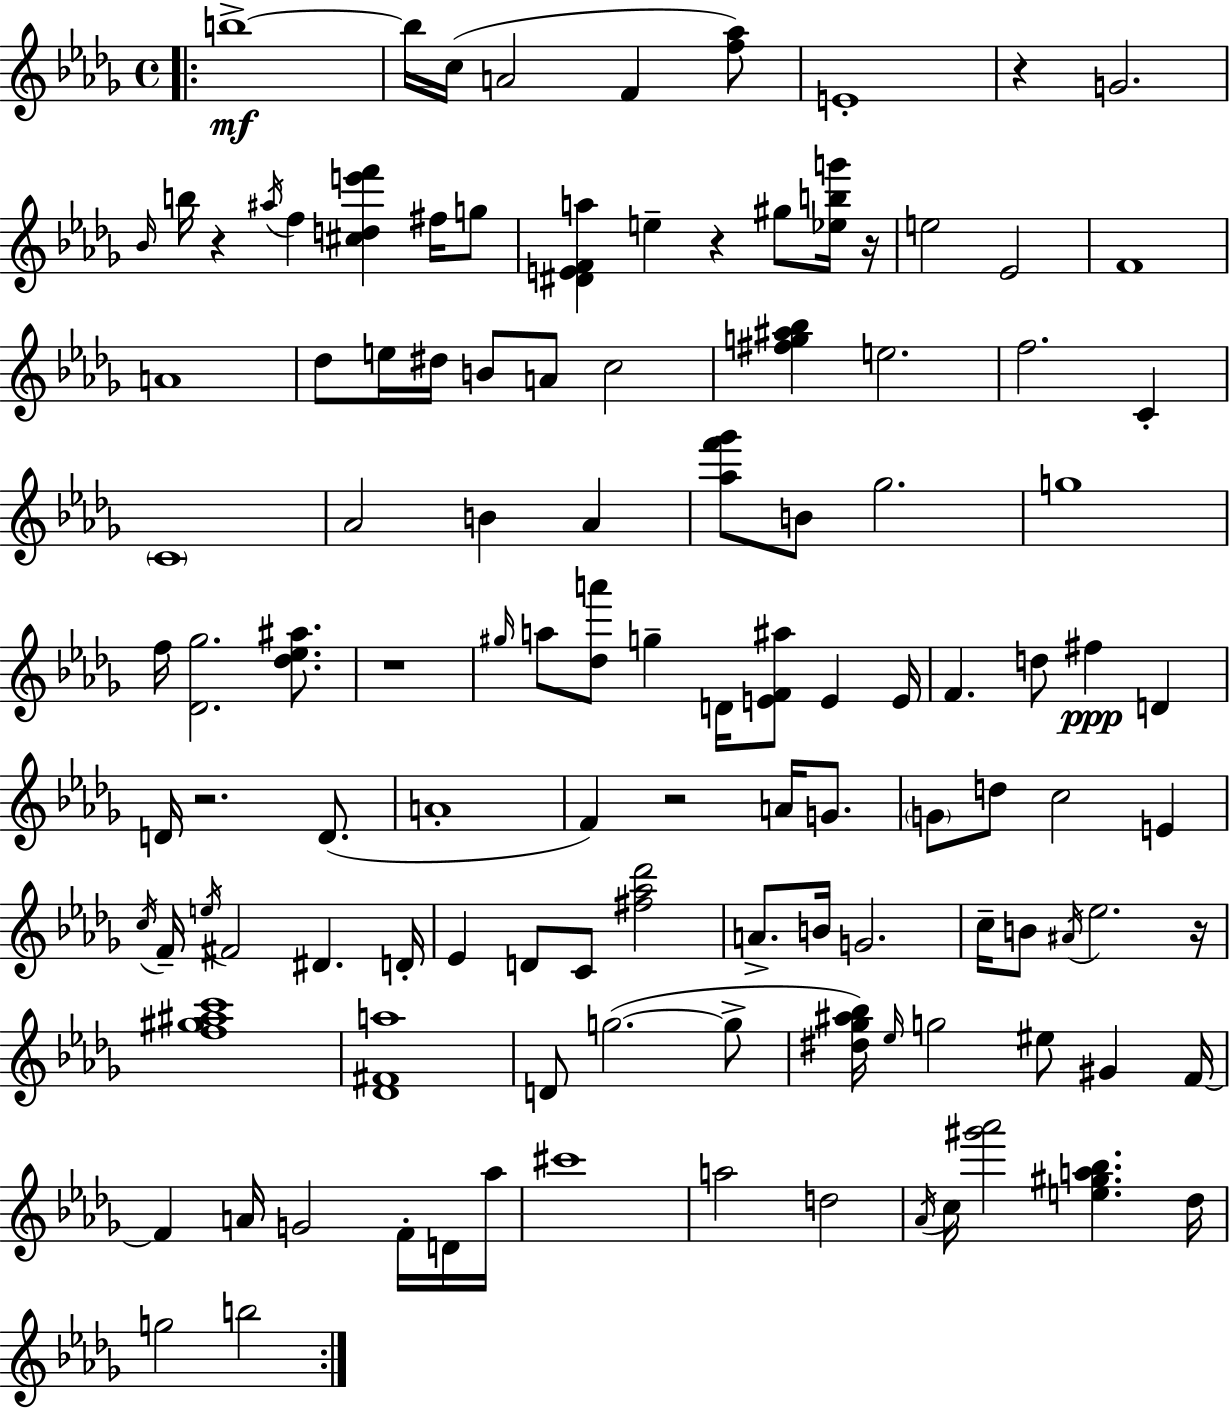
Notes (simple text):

B5/w B5/s C5/s A4/h F4/q [F5,Ab5]/e E4/w R/q G4/h. {Bb4/s} B5/s R/q {A#5/s} F5/q [C#5,D5,E6,F6]/q F#5/s G5/e [D#4,E4,F4,A5]/q E5/q R/q G#5/e [Eb5,B5,G6]/s R/s E5/h Eb4/h F4/w A4/w Db5/e E5/s D#5/s B4/e A4/e C5/h [F#5,G5,A#5,Bb5]/q E5/h. F5/h. C4/q C4/w Ab4/h B4/q Ab4/q [Ab5,F6,Gb6]/e B4/e Gb5/h. G5/w F5/s [Db4,Gb5]/h. [Db5,Eb5,A#5]/e. R/w {G#5/s} A5/e [Db5,A6]/e G5/q D4/s [E4,F4,A#5]/e E4/q E4/s F4/q. D5/e F#5/q D4/q D4/s R/h. D4/e. A4/w F4/q R/h A4/s G4/e. G4/e D5/e C5/h E4/q {C5/s} F4/s {E5/s} F#4/h D#4/q. D4/s Eb4/q D4/e C4/e [F#5,Ab5,Db6]/h A4/e. B4/s G4/h. C5/s B4/e {A#4/s} Eb5/h. R/s [F5,G#5,A#5,C6]/w [Db4,F#4,A5]/w D4/e G5/h. G5/e [D#5,Gb5,A#5,Bb5]/s {Eb5/s} G5/h E#5/e G#4/q F4/s F4/q A4/s G4/h F4/s D4/s Ab5/s C#6/w A5/h D5/h {Ab4/s} C5/s [G#6,Ab6]/h [E5,G#5,A5,Bb5]/q. Db5/s G5/h B5/h